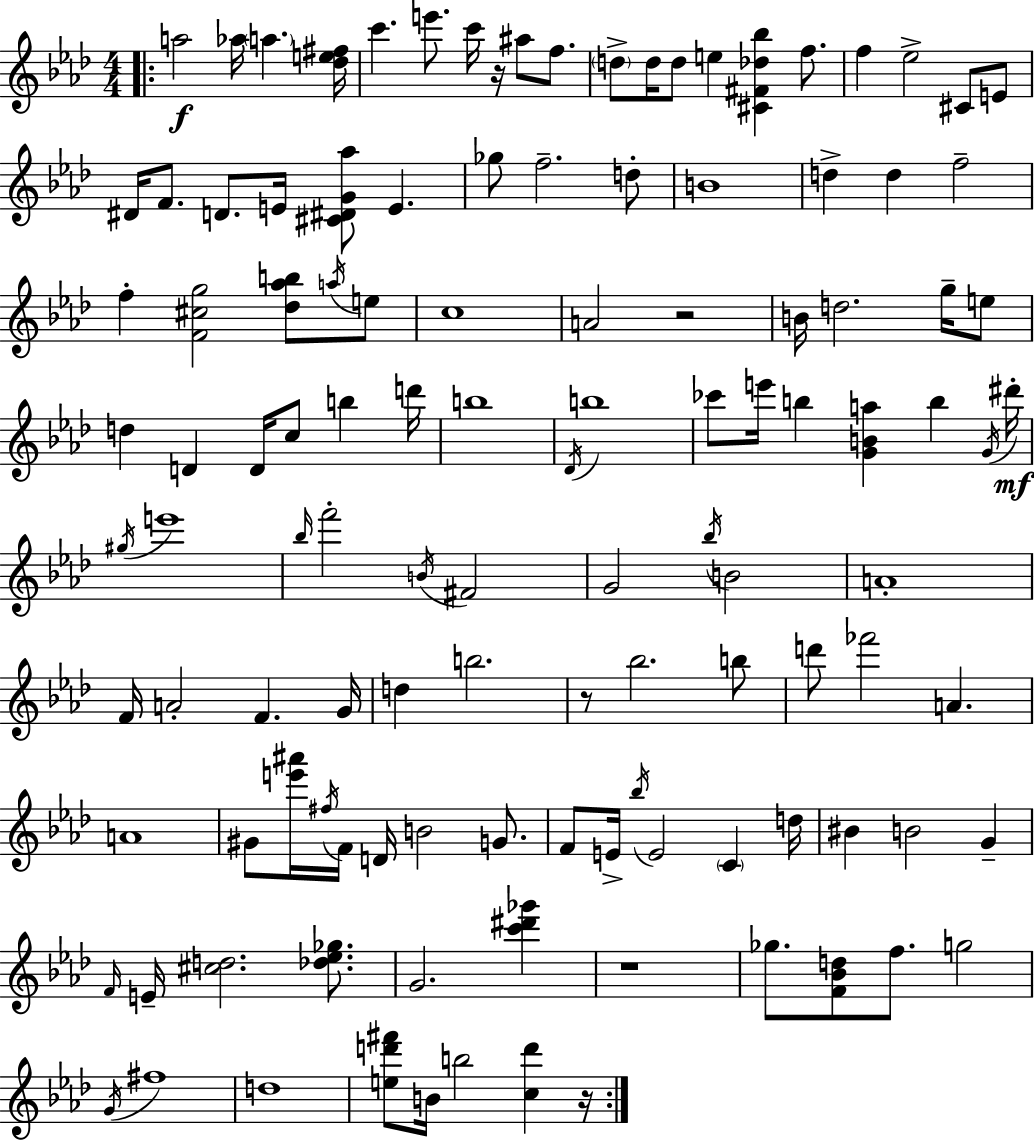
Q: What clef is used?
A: treble